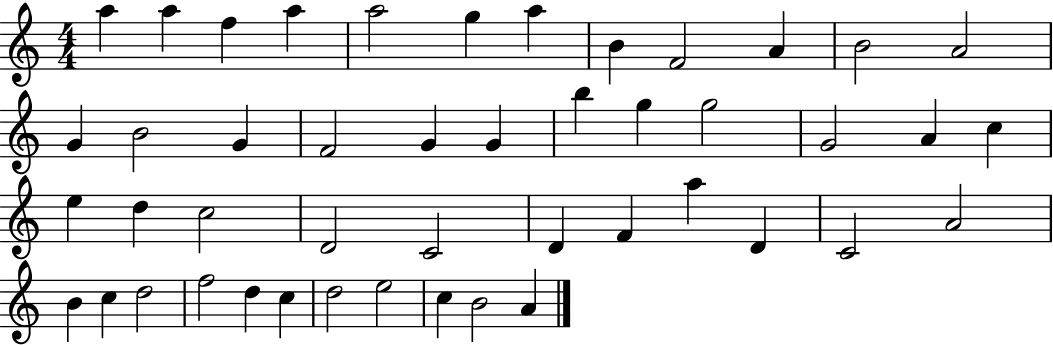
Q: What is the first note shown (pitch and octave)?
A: A5